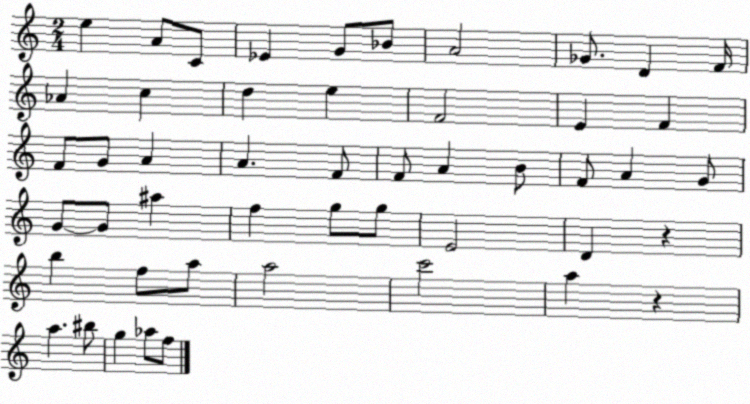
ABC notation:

X:1
T:
M:2/4
L:1/8
K:C
e2 A C | _E2 G _B | A4 | _G3/2 D2 F/2 |
_A2 c2 | d2 e2 | F4 | E2 F2 |
F G A2 | A3 F | F A2 B | F A2 G |
G- G ^a2 | f2 g g | E4 | D2 z2 |
b2 f a | a4 | c'4 | a2 z2 |
a3 ^b | g2 _a f |]